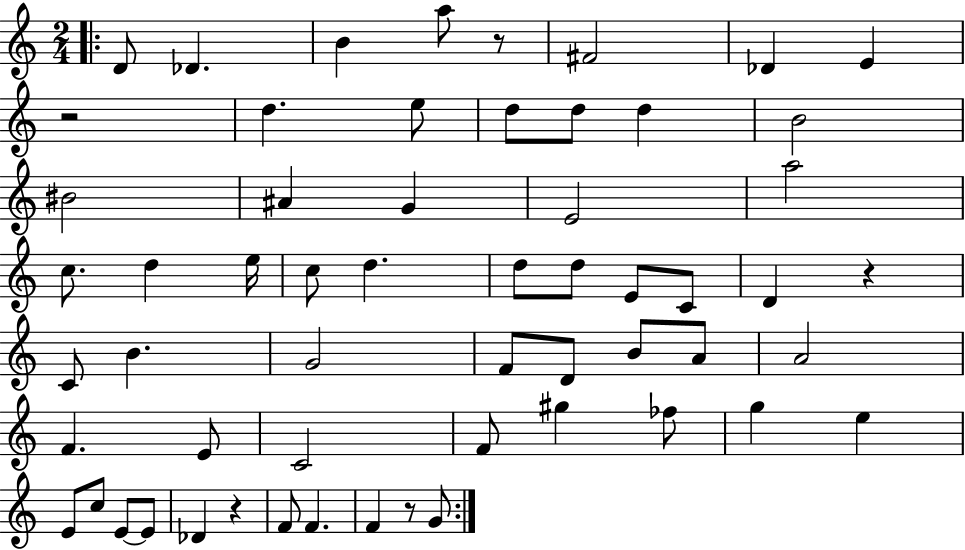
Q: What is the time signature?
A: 2/4